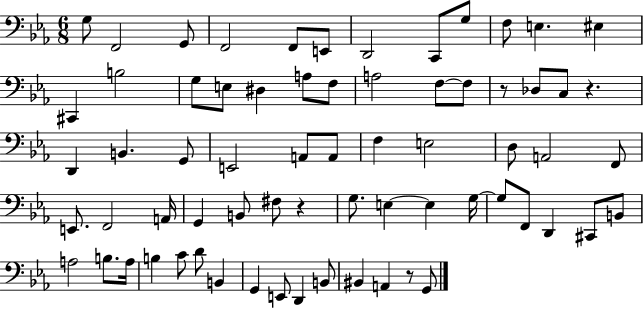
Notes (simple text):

G3/e F2/h G2/e F2/h F2/e E2/e D2/h C2/e G3/e F3/e E3/q. E#3/q C#2/q B3/h G3/e E3/e D#3/q A3/e F3/e A3/h F3/e F3/e R/e Db3/e C3/e R/q. D2/q B2/q. G2/e E2/h A2/e A2/e F3/q E3/h D3/e A2/h F2/e E2/e. F2/h A2/s G2/q B2/e F#3/e R/q G3/e. E3/q E3/q G3/s G3/e F2/e D2/q C#2/e B2/e A3/h B3/e. A3/s B3/q C4/e D4/e B2/q G2/q E2/e D2/q B2/e B#2/q A2/q R/e G2/e